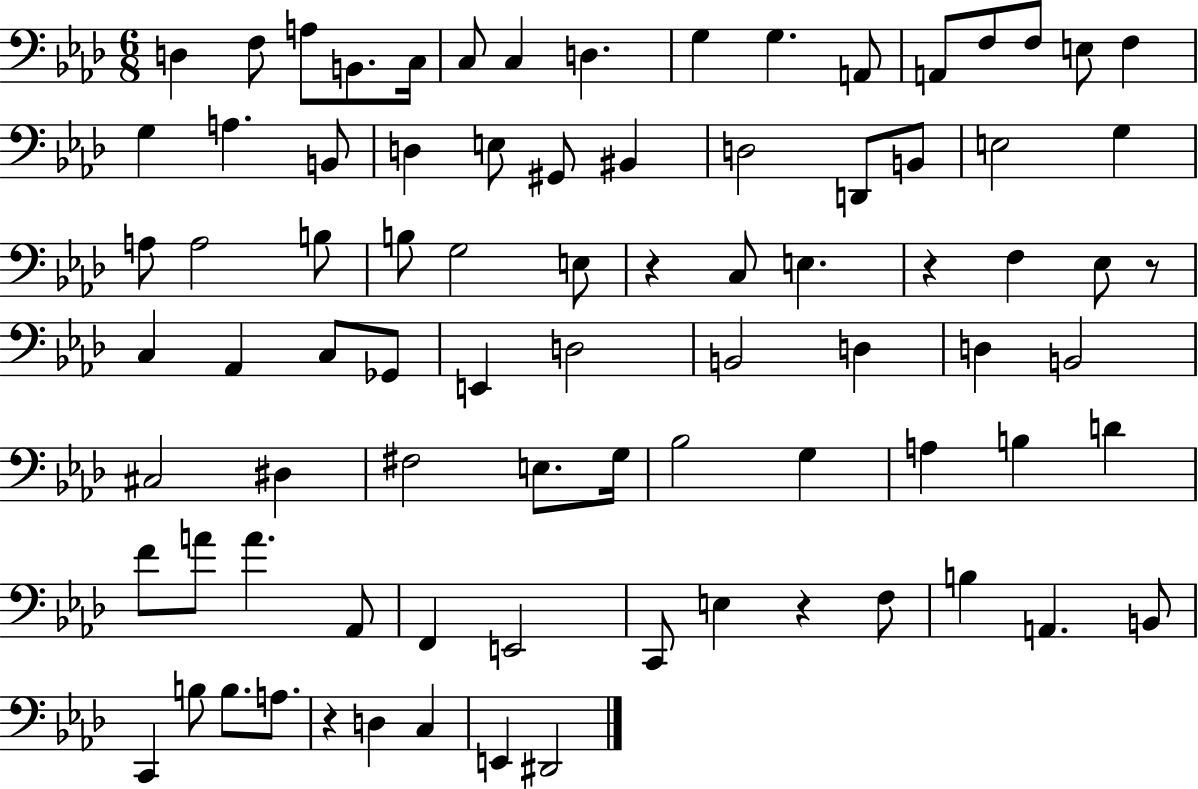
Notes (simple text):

D3/q F3/e A3/e B2/e. C3/s C3/e C3/q D3/q. G3/q G3/q. A2/e A2/e F3/e F3/e E3/e F3/q G3/q A3/q. B2/e D3/q E3/e G#2/e B#2/q D3/h D2/e B2/e E3/h G3/q A3/e A3/h B3/e B3/e G3/h E3/e R/q C3/e E3/q. R/q F3/q Eb3/e R/e C3/q Ab2/q C3/e Gb2/e E2/q D3/h B2/h D3/q D3/q B2/h C#3/h D#3/q F#3/h E3/e. G3/s Bb3/h G3/q A3/q B3/q D4/q F4/e A4/e A4/q. Ab2/e F2/q E2/h C2/e E3/q R/q F3/e B3/q A2/q. B2/e C2/q B3/e B3/e. A3/e. R/q D3/q C3/q E2/q D#2/h